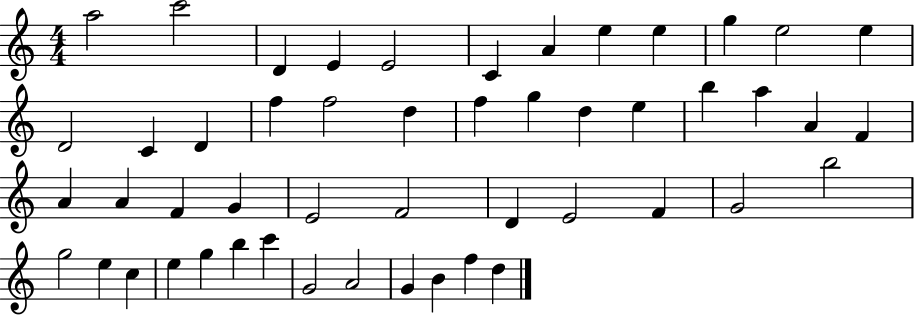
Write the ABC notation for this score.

X:1
T:
M:4/4
L:1/8
K:C
a4 c'4 | D2 E2 E4 | C2 A2 e2 e2 | g2 e4 e2 |
D4 C2 D2 | f2 f4 d2 | f2 g2 d2 e2 | b2 a2 A2 F2 |
A2 A2 F2 G2 | E4 F4 | D2 E4 F2 | G4 b4 |
g4 e2 c2 | e2 g2 b2 c'2 | G4 A4 | G2 B2 f2 d2 |]